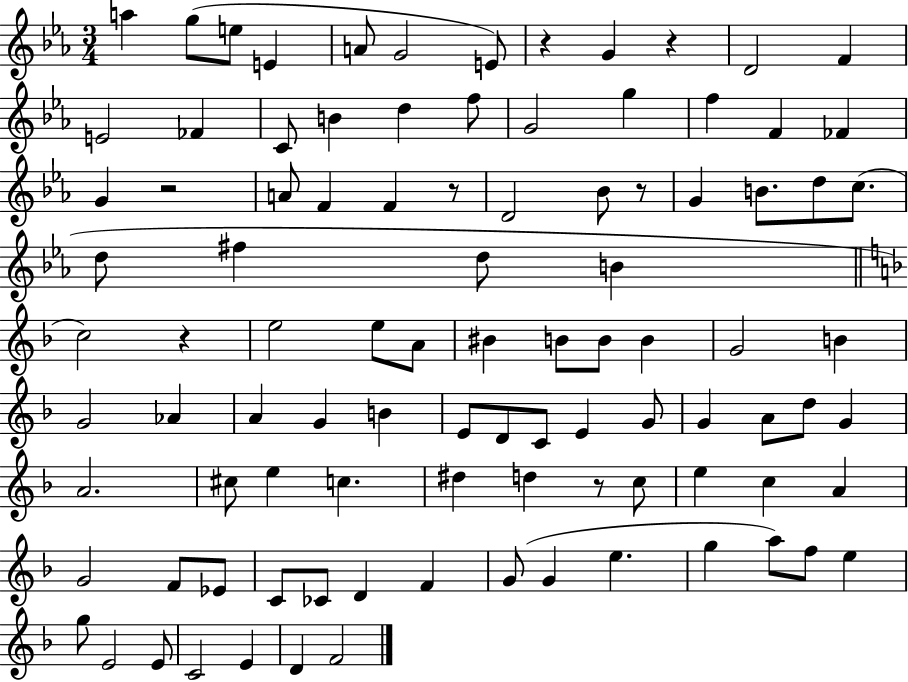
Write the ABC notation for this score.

X:1
T:
M:3/4
L:1/8
K:Eb
=a2 (g =e =E2 | =A G4 =E) | z2 G2 z2 | D4 F2 |
=E4 _F2 | C =B2 d2 f | G4 g2 | f2 F2 _F2 |
G2 z4 | =A F2 F2 z | D4 B z | G2 =B3/2 d (c3/2 |
d ^f2 d =B2 ||
K:F
c4) z2 | e4 e A | ^B2 =B =B =B2 | G4 =B2 |
G4 _A2 | A2 G2 =B2 | E D C E2 G | G2 A d G2 |
A6 | ^c e2 =c3 | ^d2 =d2 z c | e2 c2 A2 |
G4 F _E | C _C D2 F2 | (G G2 e3 | g2 a) f e2 |
g E4 E | C4 E2 | D2 F4 |]